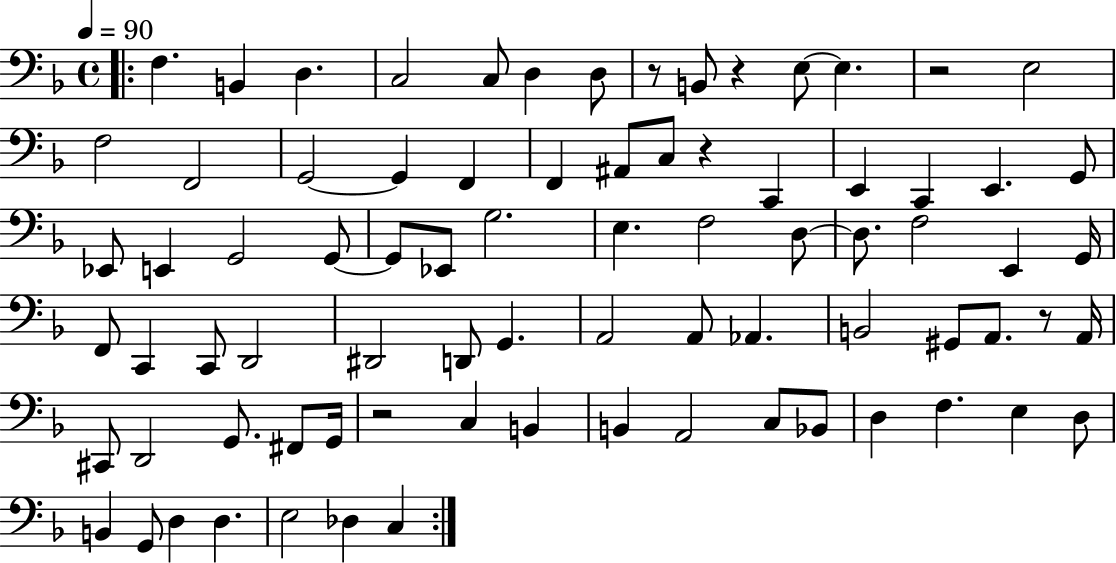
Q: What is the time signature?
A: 4/4